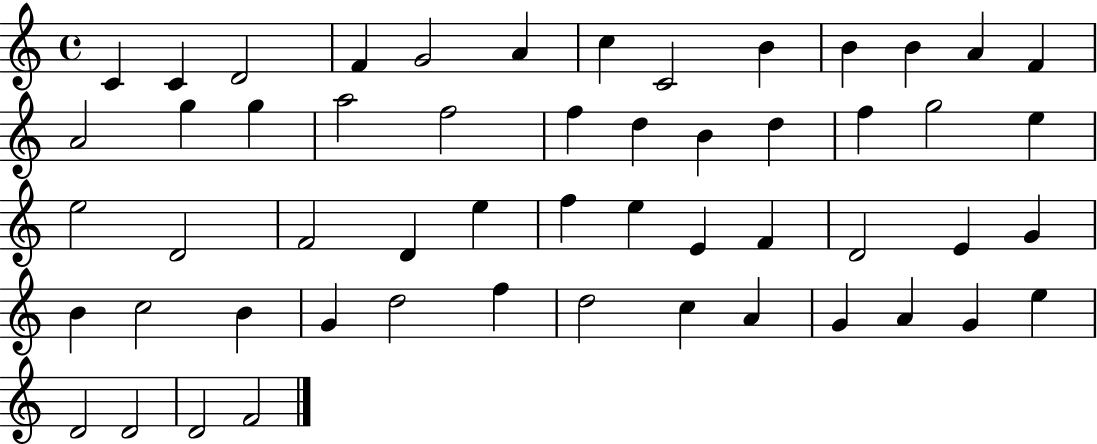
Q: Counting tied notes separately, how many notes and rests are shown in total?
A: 54